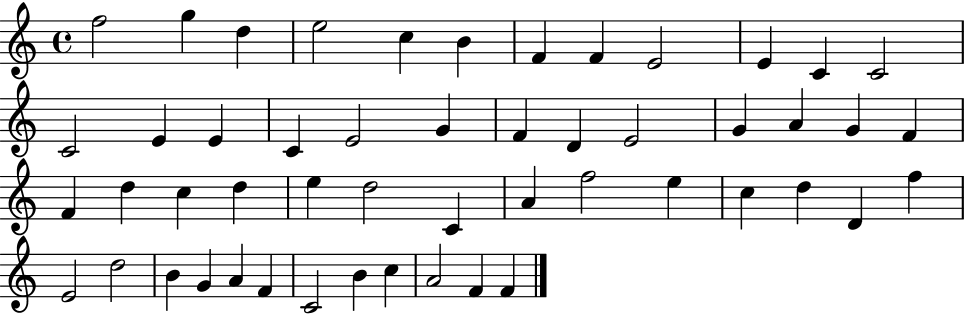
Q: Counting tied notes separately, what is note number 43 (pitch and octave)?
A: G4